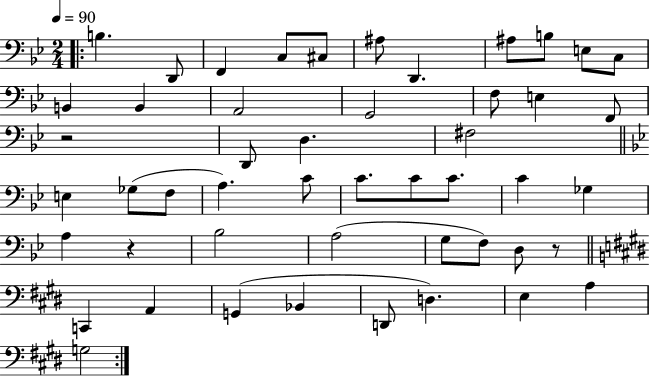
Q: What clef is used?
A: bass